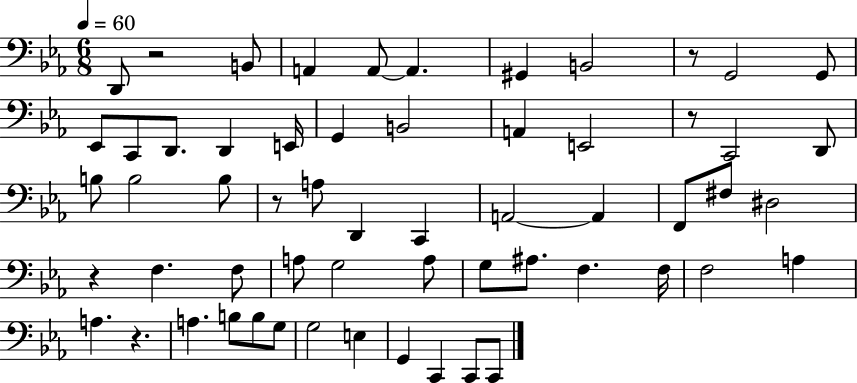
{
  \clef bass
  \numericTimeSignature
  \time 6/8
  \key ees \major
  \tempo 4 = 60
  d,8 r2 b,8 | a,4 a,8~ a,4. | gis,4 b,2 | r8 g,2 g,8 | \break ees,8 c,8 d,8. d,4 e,16 | g,4 b,2 | a,4 e,2 | r8 c,2 d,8 | \break b8 b2 b8 | r8 a8 d,4 c,4 | a,2~ a,4 | f,8 fis8 dis2 | \break r4 f4. f8 | a8 g2 a8 | g8 ais8. f4. f16 | f2 a4 | \break a4. r4. | a4. b8 b8 g8 | g2 e4 | g,4 c,4 c,8 c,8 | \break \bar "|."
}